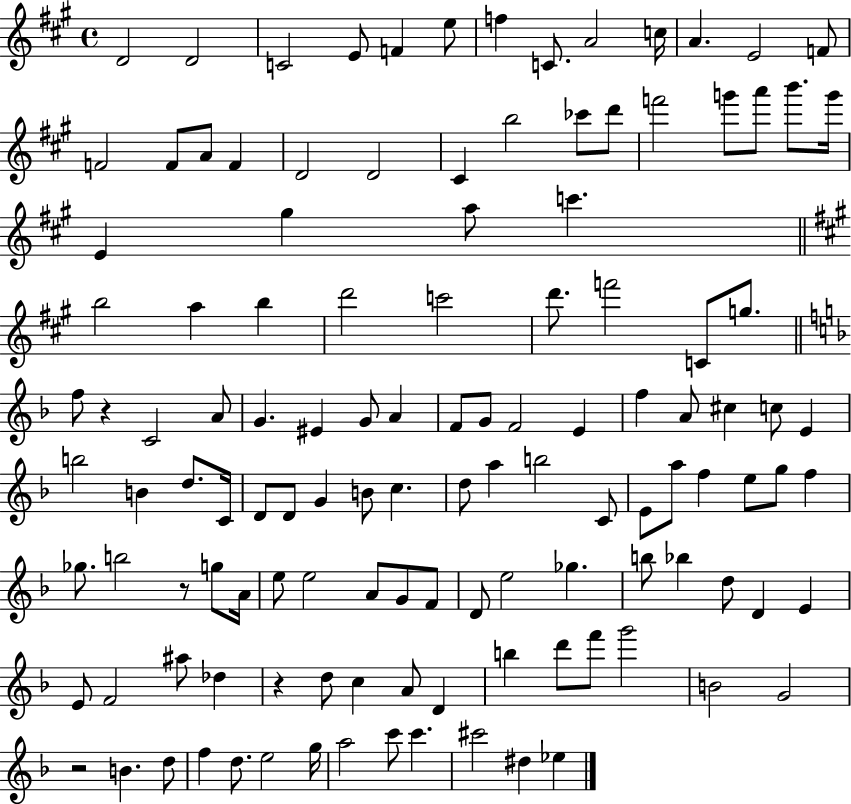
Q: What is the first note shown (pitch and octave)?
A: D4